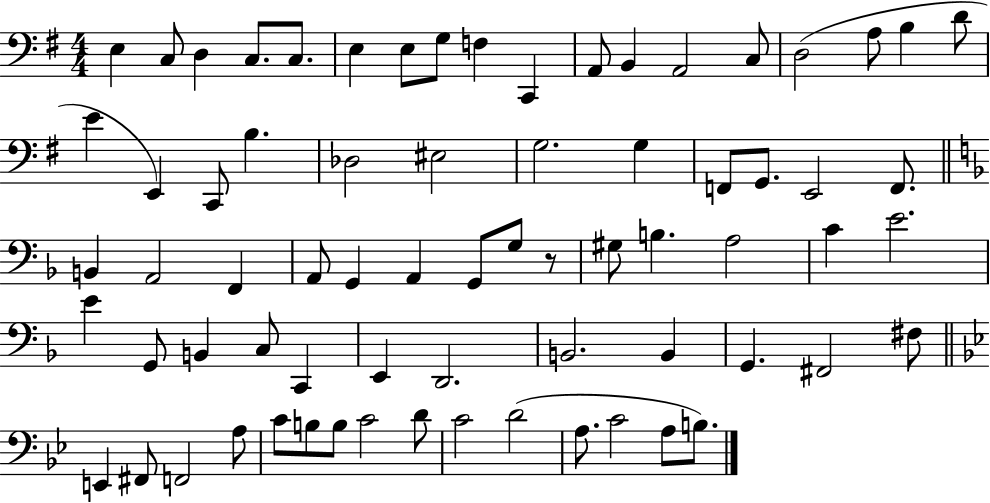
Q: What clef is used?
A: bass